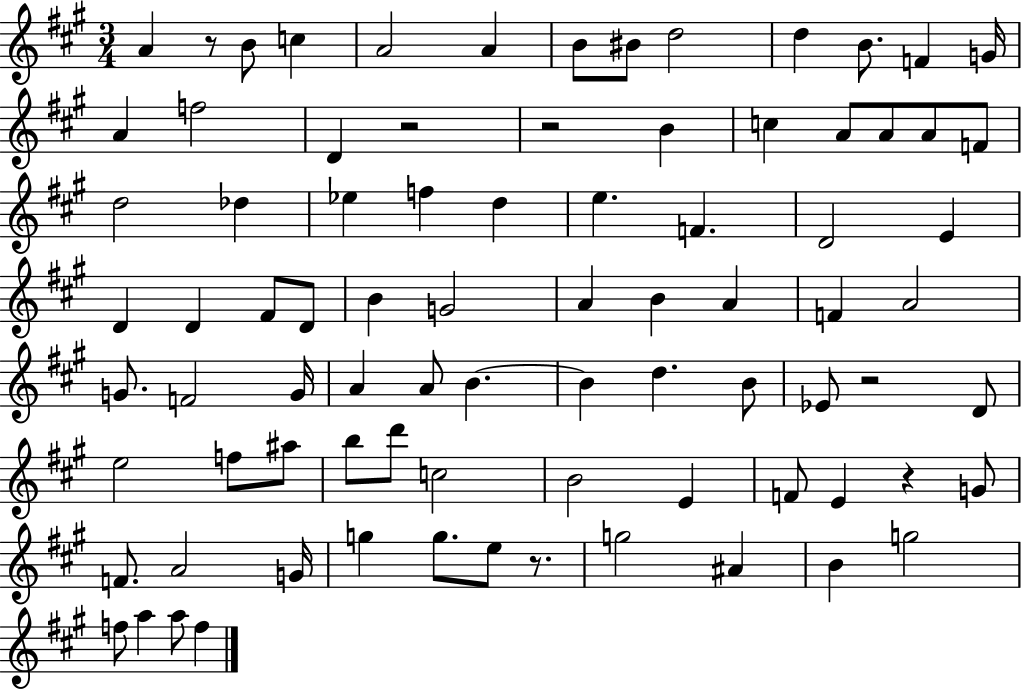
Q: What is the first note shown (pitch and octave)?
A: A4